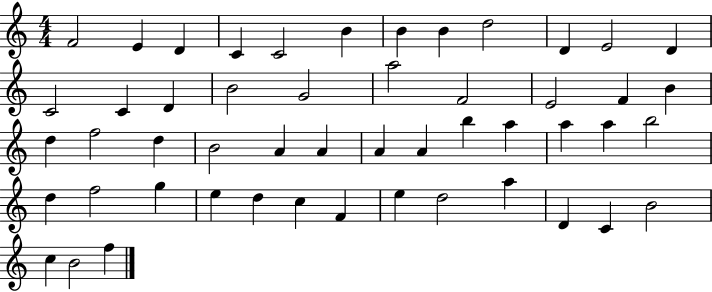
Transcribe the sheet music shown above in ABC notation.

X:1
T:
M:4/4
L:1/8
K:C
F4 E2 D2 | C2 C4 B2 | B2 B2 d4 | D2 E4 D2 |
C4 C2 D2 | B4 G4 | a4 F4 | E4 F2 B2 |
d2 f4 d2 | B4 A2 A2 | A2 A2 b2 a2 | a2 a2 b4 |
d2 f4 g2 | e2 d2 c2 F2 | e2 d4 a2 | D2 C2 B4 |
c2 B4 f2 |]